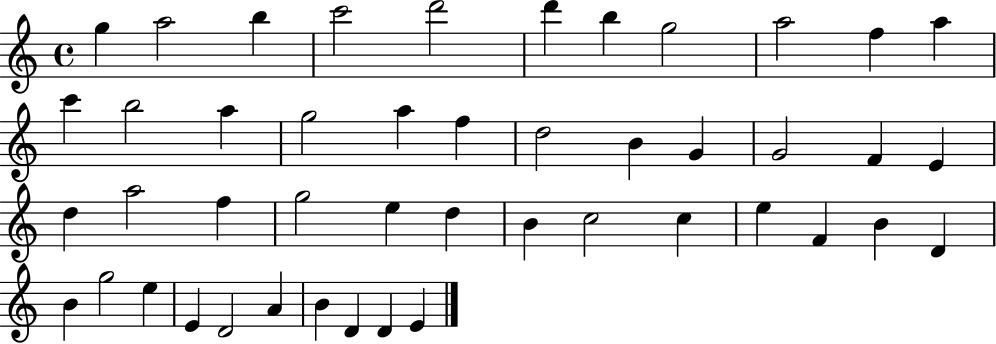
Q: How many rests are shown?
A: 0